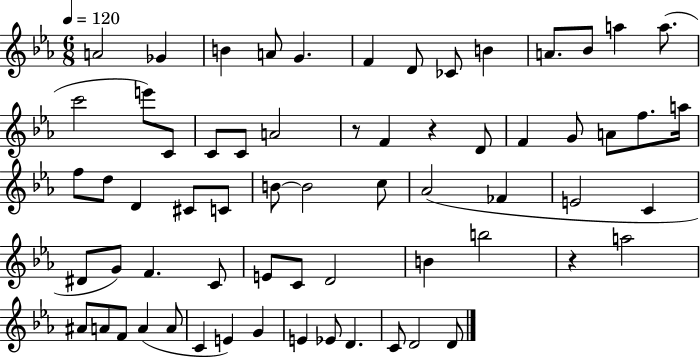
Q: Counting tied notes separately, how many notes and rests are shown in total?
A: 65